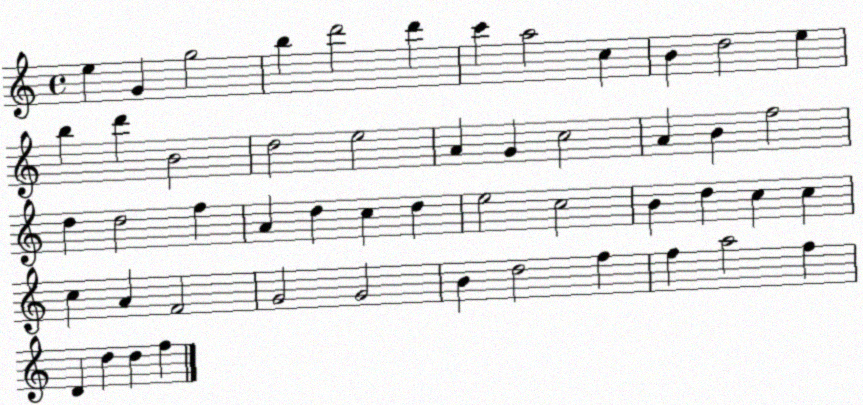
X:1
T:
M:C
L:1/8
K:C
e2 G2 g4 | b2 d'4 d'2 | c'2 a4 c2 | B2 d4 e2 |
b2 d'2 B4 | d4 e4 | A2 G2 c4 | A2 B2 f4 |
d2 d4 f2 | A2 d2 c2 d2 | e4 c4 | B2 d2 c2 c2 |
c2 A2 F4 | G4 G4 | B2 d4 f2 | f2 a4 f2 |
D2 d2 d2 f2 |]